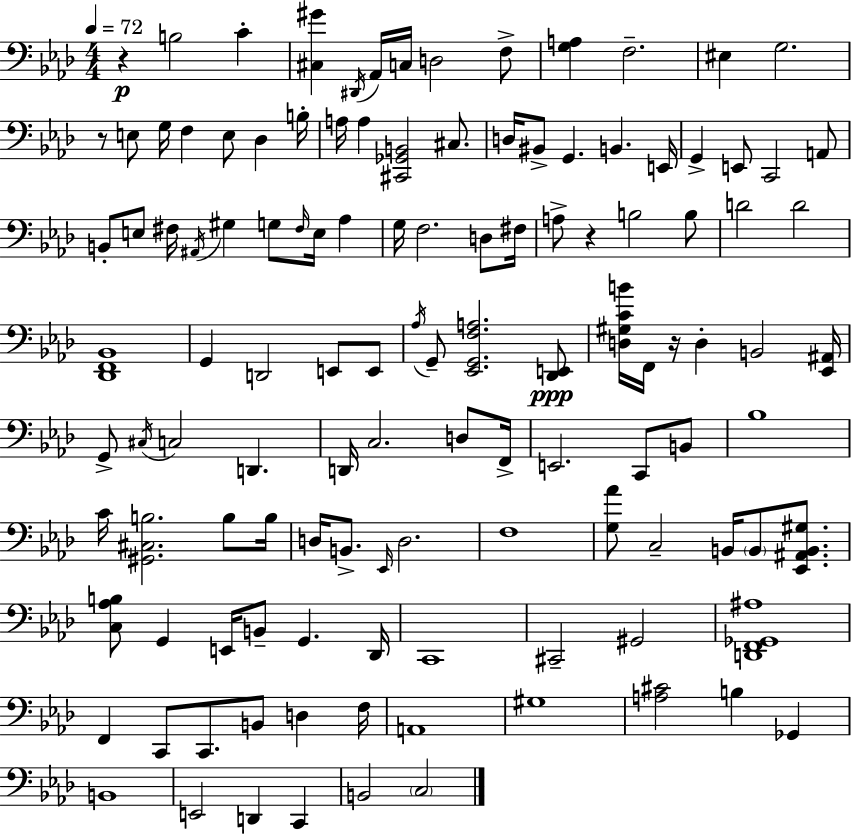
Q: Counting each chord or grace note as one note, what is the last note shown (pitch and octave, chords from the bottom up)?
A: C3